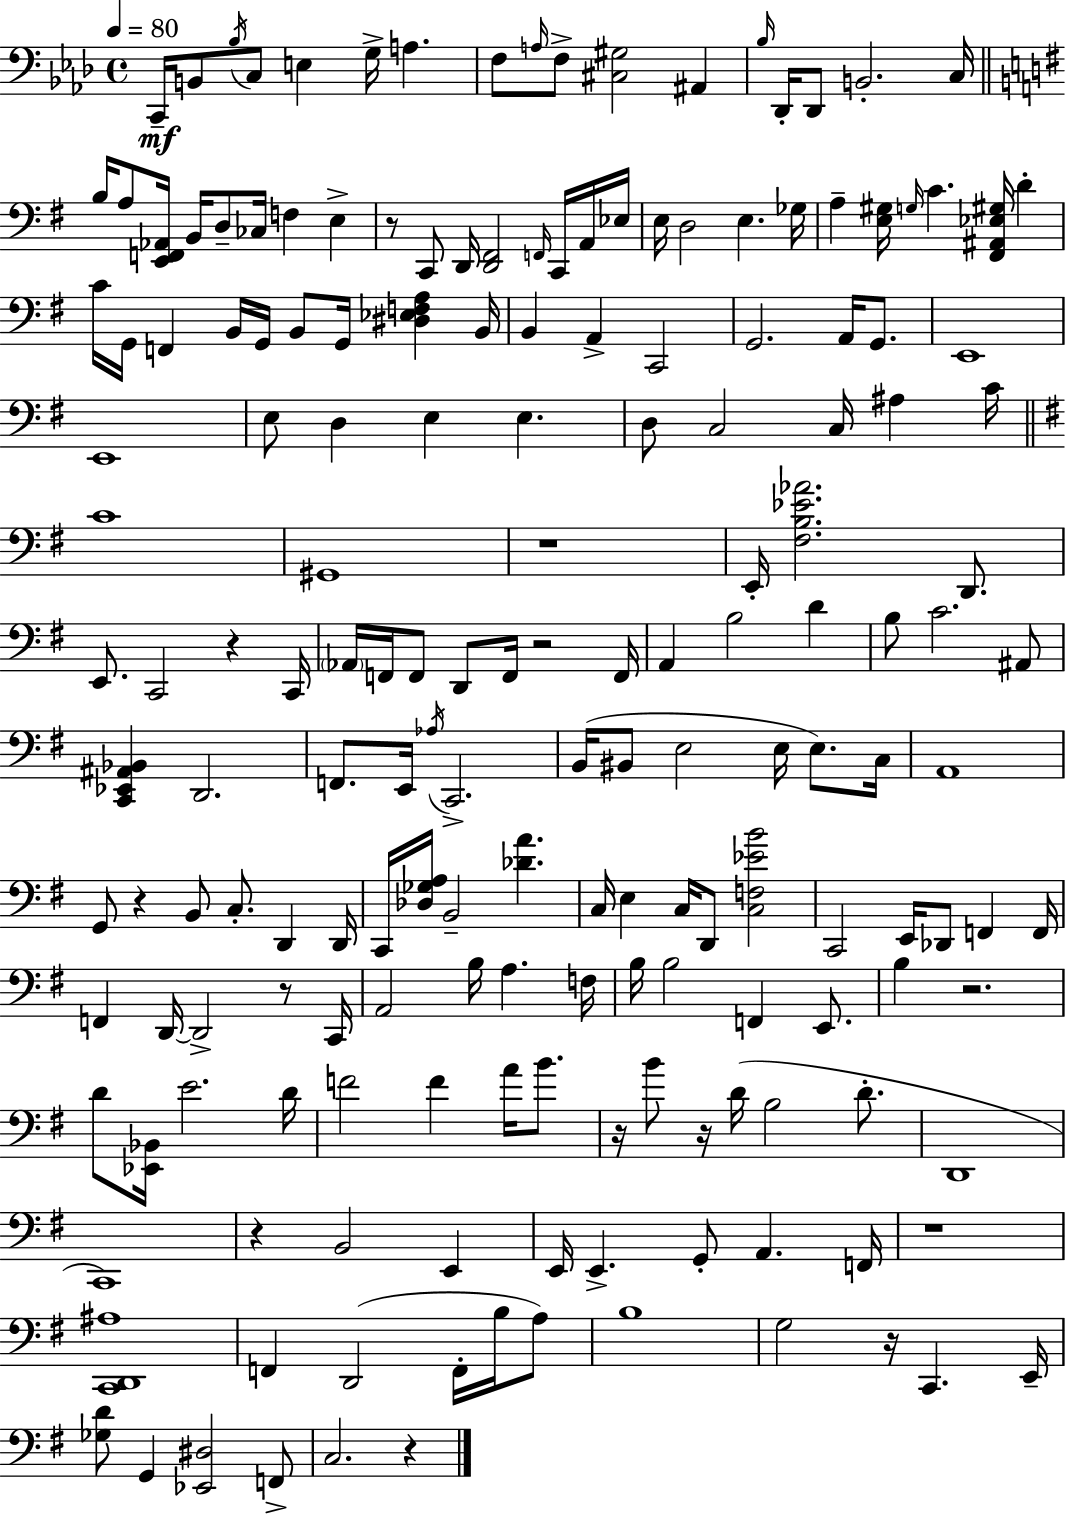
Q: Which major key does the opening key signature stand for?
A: Ab major